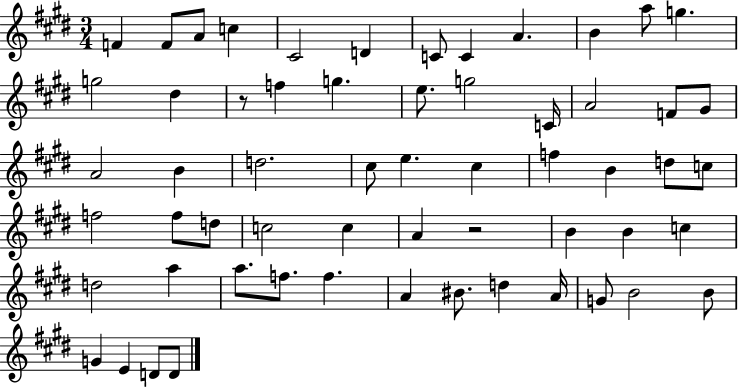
{
  \clef treble
  \numericTimeSignature
  \time 3/4
  \key e \major
  f'4 f'8 a'8 c''4 | cis'2 d'4 | c'8 c'4 a'4. | b'4 a''8 g''4. | \break g''2 dis''4 | r8 f''4 g''4. | e''8. g''2 c'16 | a'2 f'8 gis'8 | \break a'2 b'4 | d''2. | cis''8 e''4. cis''4 | f''4 b'4 d''8 c''8 | \break f''2 f''8 d''8 | c''2 c''4 | a'4 r2 | b'4 b'4 c''4 | \break d''2 a''4 | a''8. f''8. f''4. | a'4 bis'8. d''4 a'16 | g'8 b'2 b'8 | \break g'4 e'4 d'8 d'8 | \bar "|."
}